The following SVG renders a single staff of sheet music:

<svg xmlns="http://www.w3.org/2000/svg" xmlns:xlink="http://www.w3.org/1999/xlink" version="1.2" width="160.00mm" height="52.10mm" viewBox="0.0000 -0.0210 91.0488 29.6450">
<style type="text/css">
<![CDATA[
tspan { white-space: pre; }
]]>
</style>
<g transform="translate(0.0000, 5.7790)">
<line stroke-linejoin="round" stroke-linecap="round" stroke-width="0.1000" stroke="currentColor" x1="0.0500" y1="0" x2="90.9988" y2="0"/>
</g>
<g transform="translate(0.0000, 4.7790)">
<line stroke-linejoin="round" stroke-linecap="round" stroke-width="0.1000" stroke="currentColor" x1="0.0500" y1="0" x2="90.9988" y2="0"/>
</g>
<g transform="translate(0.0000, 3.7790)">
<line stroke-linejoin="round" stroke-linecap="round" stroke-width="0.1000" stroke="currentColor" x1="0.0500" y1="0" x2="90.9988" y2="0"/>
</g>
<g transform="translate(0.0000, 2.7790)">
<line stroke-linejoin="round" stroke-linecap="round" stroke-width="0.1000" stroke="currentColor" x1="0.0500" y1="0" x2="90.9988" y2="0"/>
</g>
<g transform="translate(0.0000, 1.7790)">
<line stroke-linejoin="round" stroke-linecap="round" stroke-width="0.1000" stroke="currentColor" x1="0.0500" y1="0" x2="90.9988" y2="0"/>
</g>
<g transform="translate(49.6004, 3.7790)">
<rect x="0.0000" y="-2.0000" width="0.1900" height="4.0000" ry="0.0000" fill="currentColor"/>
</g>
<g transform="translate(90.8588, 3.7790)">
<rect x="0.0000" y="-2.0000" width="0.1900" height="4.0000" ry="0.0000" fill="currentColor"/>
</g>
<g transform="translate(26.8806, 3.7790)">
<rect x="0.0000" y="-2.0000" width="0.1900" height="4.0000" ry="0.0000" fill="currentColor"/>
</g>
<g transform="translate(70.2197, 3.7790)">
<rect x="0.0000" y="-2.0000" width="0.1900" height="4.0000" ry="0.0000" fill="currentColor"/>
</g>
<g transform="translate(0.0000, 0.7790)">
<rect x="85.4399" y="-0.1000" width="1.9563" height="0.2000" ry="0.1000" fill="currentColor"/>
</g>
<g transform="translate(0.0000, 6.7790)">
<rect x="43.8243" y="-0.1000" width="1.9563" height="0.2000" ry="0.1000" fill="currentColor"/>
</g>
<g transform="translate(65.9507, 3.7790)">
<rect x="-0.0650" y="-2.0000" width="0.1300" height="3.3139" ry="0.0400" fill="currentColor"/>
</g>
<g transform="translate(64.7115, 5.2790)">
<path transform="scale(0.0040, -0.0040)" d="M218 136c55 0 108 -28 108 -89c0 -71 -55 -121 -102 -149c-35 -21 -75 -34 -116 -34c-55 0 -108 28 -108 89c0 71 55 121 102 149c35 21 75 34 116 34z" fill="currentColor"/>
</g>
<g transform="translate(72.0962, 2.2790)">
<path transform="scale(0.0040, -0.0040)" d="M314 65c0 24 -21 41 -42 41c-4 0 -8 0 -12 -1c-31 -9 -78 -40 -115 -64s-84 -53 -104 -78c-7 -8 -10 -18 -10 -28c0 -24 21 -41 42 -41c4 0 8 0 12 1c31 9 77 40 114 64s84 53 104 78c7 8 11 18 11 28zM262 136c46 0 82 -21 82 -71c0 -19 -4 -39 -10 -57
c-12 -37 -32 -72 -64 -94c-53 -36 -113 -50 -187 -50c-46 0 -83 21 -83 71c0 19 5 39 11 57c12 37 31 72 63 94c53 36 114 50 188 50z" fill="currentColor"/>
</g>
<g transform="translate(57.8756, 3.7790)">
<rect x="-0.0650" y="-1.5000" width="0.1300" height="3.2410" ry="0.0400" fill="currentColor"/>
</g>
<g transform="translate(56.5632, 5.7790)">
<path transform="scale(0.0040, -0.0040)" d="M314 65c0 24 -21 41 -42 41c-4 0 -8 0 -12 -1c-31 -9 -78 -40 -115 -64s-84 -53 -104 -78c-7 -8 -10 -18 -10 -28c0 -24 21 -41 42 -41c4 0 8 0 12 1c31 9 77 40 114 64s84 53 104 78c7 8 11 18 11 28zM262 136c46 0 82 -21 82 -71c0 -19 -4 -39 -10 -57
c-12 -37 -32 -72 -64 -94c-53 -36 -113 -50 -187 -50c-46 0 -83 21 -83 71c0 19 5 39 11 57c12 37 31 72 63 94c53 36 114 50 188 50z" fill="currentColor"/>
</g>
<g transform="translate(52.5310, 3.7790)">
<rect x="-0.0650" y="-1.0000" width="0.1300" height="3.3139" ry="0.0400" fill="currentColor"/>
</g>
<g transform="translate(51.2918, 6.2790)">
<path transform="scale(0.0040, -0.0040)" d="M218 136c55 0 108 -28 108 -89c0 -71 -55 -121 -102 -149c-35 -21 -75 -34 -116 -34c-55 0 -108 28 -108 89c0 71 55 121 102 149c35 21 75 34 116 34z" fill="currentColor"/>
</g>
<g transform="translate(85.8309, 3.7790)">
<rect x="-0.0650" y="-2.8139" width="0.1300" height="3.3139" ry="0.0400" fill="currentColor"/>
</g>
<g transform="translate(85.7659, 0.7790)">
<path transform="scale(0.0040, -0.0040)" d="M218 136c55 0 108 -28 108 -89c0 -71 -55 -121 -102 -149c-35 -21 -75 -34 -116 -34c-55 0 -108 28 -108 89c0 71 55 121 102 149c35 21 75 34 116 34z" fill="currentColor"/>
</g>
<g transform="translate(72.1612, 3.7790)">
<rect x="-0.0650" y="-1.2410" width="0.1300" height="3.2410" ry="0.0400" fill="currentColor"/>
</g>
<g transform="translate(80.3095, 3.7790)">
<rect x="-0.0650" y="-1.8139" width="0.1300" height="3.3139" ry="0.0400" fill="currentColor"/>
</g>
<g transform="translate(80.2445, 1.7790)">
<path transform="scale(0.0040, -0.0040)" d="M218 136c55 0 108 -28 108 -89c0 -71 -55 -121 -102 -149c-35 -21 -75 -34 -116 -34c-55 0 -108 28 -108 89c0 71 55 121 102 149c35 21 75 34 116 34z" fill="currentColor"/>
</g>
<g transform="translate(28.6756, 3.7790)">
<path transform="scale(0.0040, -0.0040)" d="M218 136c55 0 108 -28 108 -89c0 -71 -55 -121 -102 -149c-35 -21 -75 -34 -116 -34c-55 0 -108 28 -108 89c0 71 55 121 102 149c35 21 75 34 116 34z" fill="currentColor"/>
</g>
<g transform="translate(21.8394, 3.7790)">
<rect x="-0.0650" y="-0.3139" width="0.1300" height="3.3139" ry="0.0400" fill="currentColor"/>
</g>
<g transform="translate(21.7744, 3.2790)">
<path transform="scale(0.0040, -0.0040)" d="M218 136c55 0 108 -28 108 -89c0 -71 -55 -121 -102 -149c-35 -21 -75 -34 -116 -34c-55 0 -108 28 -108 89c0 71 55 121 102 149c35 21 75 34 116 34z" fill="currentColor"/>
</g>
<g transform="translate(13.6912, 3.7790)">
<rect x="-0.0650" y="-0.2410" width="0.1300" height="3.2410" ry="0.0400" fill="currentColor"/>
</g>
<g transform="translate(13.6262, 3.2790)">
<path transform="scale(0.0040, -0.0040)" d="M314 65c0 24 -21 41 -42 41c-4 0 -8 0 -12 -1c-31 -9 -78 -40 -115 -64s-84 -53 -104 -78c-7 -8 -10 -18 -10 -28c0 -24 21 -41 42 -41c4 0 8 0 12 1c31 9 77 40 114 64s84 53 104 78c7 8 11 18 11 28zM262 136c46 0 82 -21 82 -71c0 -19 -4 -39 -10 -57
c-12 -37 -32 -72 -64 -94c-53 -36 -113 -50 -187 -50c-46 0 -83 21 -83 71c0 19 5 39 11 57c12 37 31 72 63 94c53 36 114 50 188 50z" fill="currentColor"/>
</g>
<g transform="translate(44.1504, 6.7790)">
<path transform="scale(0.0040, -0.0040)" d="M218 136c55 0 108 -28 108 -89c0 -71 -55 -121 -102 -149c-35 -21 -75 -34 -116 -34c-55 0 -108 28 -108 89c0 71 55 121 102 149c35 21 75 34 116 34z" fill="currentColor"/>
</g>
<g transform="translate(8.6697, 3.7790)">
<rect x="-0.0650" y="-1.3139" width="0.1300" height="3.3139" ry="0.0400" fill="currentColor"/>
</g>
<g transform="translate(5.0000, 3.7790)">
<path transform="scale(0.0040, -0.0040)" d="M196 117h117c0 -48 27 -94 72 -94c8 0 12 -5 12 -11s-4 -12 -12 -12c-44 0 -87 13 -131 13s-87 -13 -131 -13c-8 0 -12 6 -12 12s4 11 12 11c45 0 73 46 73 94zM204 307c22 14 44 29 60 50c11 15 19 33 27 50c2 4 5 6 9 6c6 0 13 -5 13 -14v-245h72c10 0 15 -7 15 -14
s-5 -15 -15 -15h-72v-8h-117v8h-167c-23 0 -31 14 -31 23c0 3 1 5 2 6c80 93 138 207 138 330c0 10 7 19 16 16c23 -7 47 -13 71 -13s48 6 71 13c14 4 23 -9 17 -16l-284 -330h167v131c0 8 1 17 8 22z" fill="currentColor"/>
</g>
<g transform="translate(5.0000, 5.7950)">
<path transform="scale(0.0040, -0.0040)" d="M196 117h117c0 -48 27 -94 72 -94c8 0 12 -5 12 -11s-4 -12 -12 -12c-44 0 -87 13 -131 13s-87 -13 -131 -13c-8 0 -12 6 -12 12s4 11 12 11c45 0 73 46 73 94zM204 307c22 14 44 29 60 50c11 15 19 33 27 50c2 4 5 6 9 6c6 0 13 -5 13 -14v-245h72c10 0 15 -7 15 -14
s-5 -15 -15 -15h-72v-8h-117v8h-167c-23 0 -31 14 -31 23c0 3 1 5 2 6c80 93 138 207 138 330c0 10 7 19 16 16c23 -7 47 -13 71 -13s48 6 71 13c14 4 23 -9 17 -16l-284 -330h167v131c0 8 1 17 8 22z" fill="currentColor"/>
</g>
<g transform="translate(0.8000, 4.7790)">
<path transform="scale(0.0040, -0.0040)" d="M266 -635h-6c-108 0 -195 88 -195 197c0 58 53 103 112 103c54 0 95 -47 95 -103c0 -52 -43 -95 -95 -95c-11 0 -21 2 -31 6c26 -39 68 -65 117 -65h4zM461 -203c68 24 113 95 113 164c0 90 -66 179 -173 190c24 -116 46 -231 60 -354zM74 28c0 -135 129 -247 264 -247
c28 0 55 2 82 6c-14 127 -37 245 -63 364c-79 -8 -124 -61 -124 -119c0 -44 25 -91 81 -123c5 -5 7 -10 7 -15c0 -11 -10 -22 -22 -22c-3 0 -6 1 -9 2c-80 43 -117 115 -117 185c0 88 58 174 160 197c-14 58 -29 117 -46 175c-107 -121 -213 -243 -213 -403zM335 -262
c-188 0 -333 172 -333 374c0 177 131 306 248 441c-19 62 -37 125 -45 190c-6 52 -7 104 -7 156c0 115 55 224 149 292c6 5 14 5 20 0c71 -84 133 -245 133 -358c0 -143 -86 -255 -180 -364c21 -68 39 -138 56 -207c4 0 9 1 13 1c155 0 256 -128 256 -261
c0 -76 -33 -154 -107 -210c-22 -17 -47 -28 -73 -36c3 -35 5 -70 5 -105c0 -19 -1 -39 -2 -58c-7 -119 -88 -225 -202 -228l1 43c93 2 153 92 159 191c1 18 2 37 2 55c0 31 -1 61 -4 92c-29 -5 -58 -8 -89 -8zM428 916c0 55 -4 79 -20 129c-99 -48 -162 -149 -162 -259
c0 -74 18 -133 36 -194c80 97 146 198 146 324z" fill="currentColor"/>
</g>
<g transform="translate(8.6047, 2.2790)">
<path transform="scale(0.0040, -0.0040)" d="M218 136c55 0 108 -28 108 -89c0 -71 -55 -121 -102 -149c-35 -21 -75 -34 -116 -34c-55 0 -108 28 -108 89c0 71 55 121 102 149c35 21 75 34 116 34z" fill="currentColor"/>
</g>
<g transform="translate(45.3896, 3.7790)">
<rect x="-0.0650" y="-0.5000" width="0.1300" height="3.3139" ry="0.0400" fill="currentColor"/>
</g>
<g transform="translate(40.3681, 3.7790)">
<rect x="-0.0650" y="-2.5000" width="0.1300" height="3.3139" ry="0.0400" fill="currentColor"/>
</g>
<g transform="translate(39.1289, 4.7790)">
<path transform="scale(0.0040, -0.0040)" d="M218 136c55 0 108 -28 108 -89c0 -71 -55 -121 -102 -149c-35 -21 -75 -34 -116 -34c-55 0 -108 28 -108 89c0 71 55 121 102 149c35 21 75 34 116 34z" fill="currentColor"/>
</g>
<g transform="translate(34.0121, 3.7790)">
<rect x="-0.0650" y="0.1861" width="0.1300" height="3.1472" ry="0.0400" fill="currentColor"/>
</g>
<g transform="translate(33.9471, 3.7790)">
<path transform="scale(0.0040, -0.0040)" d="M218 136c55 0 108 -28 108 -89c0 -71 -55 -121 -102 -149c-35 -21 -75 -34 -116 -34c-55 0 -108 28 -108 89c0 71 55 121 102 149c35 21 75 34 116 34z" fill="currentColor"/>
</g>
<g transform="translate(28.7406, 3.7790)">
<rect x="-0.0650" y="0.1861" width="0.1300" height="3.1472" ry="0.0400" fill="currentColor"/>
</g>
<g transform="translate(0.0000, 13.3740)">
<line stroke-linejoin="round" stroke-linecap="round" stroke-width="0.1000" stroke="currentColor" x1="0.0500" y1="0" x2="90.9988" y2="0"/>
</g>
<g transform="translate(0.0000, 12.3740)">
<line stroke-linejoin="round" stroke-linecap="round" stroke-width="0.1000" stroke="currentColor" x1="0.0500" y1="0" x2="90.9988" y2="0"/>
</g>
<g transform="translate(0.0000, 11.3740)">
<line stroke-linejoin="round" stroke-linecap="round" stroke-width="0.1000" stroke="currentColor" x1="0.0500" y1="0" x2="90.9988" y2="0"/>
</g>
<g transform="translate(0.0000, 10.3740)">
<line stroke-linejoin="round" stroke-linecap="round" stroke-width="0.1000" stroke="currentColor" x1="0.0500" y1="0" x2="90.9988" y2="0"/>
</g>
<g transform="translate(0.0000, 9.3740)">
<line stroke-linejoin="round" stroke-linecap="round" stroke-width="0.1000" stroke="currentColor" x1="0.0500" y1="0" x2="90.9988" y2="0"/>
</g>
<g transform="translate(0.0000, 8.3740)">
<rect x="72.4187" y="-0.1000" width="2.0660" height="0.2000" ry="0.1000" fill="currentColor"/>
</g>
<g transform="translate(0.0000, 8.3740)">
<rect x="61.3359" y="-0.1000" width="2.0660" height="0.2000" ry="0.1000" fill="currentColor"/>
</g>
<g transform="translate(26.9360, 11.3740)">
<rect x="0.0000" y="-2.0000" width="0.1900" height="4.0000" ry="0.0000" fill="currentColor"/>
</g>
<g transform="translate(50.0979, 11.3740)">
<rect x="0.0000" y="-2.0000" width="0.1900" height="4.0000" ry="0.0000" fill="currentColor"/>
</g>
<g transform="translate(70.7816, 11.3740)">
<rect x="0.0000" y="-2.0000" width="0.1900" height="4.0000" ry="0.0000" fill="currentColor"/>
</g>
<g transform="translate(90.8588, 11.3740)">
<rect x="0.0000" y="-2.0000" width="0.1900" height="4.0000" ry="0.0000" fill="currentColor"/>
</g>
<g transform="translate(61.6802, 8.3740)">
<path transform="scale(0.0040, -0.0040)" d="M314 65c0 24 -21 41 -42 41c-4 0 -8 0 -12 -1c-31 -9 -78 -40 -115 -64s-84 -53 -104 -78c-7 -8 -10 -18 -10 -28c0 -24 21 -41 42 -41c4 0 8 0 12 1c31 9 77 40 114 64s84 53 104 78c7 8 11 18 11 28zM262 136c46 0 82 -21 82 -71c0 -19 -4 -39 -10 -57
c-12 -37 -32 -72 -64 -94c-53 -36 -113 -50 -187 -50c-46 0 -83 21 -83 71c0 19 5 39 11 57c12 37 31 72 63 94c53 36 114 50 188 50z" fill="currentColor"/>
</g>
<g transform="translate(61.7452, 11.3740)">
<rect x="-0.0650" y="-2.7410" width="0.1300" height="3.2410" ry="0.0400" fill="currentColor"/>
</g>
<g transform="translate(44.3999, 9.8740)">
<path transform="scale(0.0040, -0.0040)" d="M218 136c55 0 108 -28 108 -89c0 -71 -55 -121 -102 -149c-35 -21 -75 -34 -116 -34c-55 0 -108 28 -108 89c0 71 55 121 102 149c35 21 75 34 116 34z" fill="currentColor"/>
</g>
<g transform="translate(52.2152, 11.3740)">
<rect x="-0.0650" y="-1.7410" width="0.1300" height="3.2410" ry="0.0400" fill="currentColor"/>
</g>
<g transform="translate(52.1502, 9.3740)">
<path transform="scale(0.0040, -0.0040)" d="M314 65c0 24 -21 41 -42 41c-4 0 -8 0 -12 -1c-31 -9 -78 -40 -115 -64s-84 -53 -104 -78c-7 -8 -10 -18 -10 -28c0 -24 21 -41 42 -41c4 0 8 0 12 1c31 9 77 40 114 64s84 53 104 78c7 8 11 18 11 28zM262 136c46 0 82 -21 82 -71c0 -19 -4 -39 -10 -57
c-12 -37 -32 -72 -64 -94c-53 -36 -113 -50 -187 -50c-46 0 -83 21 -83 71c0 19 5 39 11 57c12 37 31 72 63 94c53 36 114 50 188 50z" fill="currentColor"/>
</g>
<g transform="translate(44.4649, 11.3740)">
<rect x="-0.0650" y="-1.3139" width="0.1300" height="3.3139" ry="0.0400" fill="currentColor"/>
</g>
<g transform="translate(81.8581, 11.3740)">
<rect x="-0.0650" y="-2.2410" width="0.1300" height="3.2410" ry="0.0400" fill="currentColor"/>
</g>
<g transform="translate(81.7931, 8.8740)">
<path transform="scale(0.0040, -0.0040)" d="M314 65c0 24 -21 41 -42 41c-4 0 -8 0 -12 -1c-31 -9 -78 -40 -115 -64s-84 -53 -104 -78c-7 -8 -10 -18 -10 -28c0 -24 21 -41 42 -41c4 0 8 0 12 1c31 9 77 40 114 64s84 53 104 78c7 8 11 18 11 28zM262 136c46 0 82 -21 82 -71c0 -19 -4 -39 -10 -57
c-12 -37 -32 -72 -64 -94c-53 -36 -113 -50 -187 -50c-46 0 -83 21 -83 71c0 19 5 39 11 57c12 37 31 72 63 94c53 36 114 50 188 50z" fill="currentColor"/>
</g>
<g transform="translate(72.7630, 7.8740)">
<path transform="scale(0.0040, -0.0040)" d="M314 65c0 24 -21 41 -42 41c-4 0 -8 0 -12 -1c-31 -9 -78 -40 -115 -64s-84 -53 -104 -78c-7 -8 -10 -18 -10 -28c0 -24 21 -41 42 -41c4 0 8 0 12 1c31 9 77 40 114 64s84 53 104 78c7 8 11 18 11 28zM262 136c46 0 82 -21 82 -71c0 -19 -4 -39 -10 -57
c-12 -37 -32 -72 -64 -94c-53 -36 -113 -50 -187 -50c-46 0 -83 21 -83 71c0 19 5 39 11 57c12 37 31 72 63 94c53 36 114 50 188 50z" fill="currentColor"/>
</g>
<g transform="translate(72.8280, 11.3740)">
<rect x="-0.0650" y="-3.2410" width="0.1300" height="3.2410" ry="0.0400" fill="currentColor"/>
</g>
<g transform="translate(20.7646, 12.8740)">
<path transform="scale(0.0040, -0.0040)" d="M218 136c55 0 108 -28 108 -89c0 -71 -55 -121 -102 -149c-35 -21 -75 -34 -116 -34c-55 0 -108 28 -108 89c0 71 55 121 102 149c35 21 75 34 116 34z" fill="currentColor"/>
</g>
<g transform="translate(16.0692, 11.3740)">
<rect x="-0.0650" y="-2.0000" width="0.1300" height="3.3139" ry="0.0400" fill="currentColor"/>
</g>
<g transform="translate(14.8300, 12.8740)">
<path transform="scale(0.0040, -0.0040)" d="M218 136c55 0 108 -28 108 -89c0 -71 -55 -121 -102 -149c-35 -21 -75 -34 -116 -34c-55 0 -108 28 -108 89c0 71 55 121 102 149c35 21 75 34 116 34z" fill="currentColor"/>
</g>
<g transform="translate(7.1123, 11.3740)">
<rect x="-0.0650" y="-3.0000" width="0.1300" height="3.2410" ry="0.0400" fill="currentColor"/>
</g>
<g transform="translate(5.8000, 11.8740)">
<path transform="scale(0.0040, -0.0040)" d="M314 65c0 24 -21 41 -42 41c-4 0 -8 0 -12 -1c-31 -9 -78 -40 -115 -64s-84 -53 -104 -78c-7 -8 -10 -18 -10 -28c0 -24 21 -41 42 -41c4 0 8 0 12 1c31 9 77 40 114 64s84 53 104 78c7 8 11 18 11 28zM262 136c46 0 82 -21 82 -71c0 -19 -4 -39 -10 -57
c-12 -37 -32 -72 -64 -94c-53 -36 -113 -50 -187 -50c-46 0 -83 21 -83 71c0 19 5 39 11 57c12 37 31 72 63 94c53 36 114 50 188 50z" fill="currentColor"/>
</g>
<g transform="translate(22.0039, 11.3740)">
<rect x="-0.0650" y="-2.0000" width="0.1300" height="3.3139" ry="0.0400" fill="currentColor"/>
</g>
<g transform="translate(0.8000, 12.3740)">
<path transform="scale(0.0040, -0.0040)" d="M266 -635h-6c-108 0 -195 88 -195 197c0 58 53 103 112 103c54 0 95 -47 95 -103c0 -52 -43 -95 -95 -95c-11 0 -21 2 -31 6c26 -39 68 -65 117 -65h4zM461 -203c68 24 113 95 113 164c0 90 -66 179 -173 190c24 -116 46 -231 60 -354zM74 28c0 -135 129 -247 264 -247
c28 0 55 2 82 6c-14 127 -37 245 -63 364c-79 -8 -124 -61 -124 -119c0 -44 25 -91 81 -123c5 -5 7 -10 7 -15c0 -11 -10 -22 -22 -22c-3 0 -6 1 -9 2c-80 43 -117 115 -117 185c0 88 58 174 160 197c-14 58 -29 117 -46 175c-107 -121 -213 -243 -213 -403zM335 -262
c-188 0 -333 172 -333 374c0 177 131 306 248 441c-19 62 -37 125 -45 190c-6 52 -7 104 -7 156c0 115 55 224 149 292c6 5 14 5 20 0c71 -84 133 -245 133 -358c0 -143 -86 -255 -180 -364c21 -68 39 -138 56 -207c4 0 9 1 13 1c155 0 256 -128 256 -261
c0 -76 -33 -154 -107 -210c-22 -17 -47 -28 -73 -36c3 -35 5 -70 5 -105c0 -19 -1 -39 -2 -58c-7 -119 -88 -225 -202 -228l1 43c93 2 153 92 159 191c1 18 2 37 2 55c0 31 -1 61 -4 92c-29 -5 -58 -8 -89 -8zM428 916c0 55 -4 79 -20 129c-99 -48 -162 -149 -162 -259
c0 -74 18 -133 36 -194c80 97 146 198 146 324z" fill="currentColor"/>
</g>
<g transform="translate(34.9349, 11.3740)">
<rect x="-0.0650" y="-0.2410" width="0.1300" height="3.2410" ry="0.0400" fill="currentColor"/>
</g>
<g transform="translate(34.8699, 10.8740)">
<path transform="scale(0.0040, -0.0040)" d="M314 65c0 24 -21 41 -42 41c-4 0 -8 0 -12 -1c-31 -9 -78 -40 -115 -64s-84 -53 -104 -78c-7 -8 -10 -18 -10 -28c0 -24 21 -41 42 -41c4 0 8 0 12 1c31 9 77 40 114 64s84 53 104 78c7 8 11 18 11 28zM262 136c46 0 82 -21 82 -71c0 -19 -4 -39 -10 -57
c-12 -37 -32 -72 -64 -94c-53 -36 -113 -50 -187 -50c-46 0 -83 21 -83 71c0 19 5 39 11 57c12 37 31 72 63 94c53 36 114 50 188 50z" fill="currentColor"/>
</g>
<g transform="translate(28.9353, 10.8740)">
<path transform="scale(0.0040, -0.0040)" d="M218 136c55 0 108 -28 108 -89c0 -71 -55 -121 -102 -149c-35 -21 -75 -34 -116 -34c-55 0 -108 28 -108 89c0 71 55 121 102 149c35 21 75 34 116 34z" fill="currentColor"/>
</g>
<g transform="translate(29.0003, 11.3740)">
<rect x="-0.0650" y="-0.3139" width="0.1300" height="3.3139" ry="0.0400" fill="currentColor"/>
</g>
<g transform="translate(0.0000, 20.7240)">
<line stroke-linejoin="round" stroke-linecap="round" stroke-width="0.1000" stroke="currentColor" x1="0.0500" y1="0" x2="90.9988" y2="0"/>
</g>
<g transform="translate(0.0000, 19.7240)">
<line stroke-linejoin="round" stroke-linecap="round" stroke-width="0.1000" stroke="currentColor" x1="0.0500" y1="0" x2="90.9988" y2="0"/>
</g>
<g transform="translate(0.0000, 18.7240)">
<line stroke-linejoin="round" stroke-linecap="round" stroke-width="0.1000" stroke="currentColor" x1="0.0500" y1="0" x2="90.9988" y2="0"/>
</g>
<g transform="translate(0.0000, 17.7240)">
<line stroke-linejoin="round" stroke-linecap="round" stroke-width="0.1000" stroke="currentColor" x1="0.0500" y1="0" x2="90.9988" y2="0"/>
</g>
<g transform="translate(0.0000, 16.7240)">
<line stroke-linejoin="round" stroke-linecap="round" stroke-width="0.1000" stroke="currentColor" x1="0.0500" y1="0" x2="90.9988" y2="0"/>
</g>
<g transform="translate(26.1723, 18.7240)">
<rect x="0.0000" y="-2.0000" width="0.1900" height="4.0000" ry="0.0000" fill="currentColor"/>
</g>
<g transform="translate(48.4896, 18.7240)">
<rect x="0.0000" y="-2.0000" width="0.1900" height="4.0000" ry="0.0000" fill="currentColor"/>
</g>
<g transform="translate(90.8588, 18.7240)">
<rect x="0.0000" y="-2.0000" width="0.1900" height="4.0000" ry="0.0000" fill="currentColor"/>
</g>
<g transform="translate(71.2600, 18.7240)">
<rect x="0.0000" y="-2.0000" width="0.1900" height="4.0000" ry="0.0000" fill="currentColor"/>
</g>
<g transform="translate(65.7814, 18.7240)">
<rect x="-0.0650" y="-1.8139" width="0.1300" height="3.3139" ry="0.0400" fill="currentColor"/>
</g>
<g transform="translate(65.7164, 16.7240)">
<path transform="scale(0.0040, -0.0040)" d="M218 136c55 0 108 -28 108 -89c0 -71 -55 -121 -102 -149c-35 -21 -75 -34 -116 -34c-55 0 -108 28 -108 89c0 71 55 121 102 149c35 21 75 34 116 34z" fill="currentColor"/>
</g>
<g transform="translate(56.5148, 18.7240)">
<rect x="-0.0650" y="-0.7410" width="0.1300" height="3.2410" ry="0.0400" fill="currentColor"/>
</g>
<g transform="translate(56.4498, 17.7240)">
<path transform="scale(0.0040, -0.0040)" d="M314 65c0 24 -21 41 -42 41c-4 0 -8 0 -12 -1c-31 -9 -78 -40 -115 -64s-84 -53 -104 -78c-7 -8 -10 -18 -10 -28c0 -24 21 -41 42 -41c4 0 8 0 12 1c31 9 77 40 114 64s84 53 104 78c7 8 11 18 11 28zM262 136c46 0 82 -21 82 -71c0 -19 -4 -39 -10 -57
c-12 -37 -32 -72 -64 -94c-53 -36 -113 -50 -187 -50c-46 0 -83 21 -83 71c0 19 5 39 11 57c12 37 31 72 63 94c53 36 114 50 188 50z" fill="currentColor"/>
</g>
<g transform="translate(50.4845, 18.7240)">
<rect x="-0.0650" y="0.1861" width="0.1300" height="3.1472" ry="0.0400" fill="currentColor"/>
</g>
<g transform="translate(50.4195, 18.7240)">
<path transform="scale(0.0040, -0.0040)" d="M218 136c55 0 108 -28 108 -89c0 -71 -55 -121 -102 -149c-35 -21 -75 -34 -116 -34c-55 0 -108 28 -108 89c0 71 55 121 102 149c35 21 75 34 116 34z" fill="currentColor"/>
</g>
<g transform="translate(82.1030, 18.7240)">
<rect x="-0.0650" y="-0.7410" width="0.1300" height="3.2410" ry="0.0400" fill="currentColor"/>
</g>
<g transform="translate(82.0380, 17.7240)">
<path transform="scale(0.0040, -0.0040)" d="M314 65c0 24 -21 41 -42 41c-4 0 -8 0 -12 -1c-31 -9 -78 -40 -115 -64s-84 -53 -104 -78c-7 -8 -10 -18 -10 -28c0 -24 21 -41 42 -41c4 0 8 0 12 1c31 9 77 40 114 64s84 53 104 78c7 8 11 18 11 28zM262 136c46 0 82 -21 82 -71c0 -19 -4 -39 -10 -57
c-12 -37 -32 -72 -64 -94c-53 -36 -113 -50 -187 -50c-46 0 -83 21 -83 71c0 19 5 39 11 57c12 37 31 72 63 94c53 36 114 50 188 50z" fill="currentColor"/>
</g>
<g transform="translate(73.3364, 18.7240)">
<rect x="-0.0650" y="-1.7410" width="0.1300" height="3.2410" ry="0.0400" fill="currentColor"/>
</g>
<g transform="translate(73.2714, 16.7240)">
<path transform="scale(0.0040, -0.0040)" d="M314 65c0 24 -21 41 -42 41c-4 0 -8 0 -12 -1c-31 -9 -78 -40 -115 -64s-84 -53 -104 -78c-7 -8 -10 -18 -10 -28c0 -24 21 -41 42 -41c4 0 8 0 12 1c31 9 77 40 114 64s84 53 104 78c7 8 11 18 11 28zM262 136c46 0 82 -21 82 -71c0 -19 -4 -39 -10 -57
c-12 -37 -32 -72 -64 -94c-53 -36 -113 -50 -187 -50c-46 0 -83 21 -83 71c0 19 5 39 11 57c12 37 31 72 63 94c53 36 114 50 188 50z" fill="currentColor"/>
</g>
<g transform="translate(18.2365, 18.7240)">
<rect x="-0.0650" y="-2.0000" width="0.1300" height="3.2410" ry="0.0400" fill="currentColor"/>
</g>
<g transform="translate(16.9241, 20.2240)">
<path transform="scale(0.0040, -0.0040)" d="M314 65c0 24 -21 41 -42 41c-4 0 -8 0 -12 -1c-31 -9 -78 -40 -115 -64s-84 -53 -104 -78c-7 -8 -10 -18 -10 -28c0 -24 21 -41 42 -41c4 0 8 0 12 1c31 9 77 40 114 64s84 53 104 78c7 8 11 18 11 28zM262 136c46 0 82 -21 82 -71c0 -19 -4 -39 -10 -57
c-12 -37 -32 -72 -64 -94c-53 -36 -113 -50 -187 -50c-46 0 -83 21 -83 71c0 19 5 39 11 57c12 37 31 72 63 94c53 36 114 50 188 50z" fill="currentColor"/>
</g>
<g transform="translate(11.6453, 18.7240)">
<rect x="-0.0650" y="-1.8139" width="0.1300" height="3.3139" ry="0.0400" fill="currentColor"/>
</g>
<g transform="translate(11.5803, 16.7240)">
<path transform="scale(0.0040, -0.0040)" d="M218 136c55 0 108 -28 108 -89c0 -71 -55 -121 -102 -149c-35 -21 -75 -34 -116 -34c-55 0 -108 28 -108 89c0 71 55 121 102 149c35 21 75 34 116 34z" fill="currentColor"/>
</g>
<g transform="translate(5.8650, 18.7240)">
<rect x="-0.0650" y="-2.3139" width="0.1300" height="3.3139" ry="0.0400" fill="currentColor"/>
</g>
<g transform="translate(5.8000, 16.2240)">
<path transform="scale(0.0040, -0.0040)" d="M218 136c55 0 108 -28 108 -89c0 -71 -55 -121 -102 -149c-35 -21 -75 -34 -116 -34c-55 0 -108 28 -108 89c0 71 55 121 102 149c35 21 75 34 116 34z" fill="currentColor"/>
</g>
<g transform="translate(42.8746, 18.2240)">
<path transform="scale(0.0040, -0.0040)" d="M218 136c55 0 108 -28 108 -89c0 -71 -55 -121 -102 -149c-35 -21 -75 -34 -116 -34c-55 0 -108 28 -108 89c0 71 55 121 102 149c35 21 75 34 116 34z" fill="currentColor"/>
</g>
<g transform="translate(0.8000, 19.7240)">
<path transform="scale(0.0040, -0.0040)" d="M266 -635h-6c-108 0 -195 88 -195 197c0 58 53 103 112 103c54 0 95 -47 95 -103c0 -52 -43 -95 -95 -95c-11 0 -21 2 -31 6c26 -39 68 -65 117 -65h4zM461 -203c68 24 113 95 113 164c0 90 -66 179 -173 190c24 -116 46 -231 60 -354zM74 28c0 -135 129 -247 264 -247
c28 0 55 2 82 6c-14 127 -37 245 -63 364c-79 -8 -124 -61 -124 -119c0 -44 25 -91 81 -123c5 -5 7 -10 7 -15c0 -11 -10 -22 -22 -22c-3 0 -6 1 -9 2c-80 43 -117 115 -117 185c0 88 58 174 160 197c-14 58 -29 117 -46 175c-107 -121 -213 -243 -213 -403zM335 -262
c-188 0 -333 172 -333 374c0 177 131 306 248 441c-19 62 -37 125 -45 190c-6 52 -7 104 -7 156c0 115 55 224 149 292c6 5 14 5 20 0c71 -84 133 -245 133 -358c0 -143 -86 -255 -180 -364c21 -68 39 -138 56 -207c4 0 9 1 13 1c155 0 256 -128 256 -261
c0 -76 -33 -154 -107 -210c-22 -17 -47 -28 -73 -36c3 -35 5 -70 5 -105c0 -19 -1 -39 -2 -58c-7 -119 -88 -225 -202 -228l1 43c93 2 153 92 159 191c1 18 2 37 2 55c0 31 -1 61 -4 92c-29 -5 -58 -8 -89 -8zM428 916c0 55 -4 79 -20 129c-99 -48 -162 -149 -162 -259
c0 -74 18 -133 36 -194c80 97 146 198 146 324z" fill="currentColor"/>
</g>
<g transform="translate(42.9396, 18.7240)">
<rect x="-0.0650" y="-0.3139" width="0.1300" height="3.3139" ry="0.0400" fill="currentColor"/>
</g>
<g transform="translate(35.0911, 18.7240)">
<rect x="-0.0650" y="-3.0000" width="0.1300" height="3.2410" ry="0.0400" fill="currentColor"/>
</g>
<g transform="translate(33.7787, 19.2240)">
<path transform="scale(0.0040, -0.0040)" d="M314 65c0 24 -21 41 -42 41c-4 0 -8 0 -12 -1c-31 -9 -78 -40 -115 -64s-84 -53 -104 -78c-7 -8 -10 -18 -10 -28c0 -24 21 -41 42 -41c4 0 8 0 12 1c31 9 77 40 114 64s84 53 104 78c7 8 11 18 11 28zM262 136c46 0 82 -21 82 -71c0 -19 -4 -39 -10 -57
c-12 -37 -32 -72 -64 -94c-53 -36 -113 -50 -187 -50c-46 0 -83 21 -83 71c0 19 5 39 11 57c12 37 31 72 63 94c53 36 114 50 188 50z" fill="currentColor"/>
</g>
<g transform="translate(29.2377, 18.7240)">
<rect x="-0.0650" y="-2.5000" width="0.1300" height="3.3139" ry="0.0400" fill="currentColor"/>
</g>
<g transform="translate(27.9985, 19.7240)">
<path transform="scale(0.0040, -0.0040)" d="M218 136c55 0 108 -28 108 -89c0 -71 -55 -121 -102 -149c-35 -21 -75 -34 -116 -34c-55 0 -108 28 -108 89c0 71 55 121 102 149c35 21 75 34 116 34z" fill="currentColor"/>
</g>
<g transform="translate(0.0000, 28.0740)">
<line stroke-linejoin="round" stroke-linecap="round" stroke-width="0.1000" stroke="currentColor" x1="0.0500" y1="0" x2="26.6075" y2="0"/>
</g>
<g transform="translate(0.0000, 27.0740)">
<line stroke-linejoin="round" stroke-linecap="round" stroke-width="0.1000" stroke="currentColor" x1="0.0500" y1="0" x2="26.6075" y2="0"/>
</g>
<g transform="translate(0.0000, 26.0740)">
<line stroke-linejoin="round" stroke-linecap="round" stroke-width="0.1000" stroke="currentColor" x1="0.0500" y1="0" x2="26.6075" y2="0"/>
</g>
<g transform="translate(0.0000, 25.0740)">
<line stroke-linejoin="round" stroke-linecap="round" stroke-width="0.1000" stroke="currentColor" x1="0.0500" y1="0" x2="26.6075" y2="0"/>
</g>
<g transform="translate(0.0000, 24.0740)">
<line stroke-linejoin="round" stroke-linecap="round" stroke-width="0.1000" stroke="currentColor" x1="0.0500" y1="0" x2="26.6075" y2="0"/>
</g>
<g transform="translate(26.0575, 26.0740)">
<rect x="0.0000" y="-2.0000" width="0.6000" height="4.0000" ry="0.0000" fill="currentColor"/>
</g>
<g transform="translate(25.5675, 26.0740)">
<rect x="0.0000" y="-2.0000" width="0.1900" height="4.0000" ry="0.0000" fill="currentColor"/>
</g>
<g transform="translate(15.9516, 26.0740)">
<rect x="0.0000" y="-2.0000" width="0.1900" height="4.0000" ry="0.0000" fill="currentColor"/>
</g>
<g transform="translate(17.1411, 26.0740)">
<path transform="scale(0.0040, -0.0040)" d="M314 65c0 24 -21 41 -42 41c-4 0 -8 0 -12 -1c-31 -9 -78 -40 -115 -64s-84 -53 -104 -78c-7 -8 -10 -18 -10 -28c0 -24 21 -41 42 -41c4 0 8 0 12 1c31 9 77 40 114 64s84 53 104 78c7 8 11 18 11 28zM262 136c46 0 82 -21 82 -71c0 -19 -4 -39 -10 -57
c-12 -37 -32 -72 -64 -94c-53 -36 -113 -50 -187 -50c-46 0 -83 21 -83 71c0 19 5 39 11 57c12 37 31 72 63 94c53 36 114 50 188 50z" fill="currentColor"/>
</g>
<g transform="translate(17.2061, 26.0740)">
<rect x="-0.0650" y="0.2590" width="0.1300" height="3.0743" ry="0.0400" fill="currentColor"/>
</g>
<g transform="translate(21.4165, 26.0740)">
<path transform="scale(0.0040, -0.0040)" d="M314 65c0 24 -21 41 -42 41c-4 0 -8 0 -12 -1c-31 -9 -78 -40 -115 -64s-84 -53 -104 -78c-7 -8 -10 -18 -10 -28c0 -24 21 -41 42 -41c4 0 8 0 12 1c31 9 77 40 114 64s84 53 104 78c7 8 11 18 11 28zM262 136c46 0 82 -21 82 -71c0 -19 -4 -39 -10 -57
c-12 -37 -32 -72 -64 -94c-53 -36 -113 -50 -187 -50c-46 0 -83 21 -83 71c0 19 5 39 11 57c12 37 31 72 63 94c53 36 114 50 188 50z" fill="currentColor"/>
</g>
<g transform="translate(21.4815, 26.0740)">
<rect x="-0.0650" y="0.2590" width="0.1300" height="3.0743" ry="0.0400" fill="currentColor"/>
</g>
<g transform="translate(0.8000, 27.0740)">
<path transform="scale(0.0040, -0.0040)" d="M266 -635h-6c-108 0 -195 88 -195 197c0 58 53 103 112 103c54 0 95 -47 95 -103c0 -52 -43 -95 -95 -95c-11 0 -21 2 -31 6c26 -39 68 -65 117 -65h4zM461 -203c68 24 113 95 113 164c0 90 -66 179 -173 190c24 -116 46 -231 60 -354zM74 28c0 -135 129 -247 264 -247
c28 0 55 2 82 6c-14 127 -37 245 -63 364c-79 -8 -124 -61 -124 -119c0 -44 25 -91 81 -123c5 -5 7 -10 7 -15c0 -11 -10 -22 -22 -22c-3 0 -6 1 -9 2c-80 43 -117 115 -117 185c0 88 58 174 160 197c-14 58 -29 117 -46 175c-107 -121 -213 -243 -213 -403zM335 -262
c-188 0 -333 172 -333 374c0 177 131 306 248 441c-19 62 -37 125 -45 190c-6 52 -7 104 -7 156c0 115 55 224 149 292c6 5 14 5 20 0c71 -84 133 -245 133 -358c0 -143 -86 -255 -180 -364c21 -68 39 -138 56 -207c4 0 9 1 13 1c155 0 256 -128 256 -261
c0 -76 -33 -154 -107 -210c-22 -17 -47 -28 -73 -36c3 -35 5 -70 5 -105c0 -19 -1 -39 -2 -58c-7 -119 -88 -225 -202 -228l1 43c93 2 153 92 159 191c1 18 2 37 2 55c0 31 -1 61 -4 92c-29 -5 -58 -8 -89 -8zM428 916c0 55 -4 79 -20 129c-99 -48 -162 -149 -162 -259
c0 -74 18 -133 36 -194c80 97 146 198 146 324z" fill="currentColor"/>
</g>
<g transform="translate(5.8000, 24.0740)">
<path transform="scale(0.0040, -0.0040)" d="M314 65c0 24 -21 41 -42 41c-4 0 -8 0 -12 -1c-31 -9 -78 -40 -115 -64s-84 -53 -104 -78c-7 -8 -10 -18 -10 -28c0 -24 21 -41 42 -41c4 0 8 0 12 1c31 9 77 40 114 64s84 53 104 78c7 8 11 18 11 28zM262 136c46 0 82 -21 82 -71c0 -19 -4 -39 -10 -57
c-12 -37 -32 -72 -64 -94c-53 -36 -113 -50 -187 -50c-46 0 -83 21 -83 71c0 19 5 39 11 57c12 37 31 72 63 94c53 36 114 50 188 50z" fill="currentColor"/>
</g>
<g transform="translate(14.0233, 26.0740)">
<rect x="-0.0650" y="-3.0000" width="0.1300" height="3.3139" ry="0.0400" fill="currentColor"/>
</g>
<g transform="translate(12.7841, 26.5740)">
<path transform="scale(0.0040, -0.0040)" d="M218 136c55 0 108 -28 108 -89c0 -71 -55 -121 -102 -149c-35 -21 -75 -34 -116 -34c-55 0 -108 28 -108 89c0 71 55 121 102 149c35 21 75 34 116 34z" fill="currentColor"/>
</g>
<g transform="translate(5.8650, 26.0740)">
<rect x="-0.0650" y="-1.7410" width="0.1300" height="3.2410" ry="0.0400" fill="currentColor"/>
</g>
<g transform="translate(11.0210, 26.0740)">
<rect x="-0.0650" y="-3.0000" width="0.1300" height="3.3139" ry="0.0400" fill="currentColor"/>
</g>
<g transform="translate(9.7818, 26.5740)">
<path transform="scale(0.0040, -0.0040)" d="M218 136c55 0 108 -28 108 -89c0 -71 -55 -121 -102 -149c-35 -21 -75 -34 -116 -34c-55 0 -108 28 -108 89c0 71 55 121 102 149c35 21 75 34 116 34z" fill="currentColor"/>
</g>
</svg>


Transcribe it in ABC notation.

X:1
T:
M:4/4
L:1/8
K:C
e2 c4 c2 | B2 B2 G2 C2 | D2 E4 F2 | e4 f2 a2 |
A4 F2 F2 | c2 c4 e2 | f4 a4 | b4 g4 |
g2 f2 F4 | G2 A4 c2 | B2 d4 f2 | f4 d4 |
f4 A2 A2 | B4 B4 |]